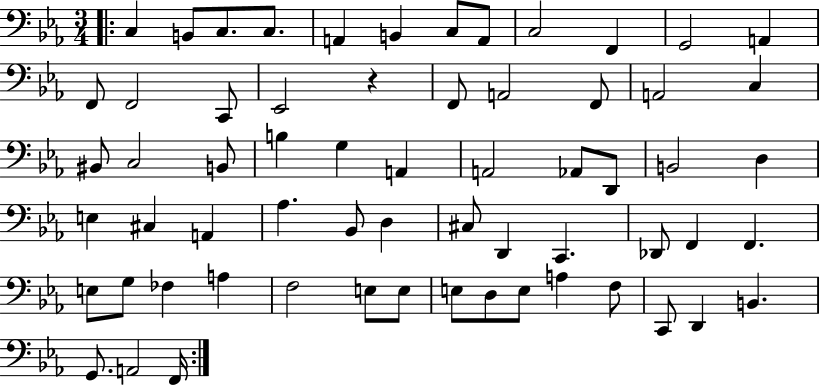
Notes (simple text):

C3/q B2/e C3/e. C3/e. A2/q B2/q C3/e A2/e C3/h F2/q G2/h A2/q F2/e F2/h C2/e Eb2/h R/q F2/e A2/h F2/e A2/h C3/q B#2/e C3/h B2/e B3/q G3/q A2/q A2/h Ab2/e D2/e B2/h D3/q E3/q C#3/q A2/q Ab3/q. Bb2/e D3/q C#3/e D2/q C2/q. Db2/e F2/q F2/q. E3/e G3/e Fb3/q A3/q F3/h E3/e E3/e E3/e D3/e E3/e A3/q F3/e C2/e D2/q B2/q. G2/e. A2/h F2/s